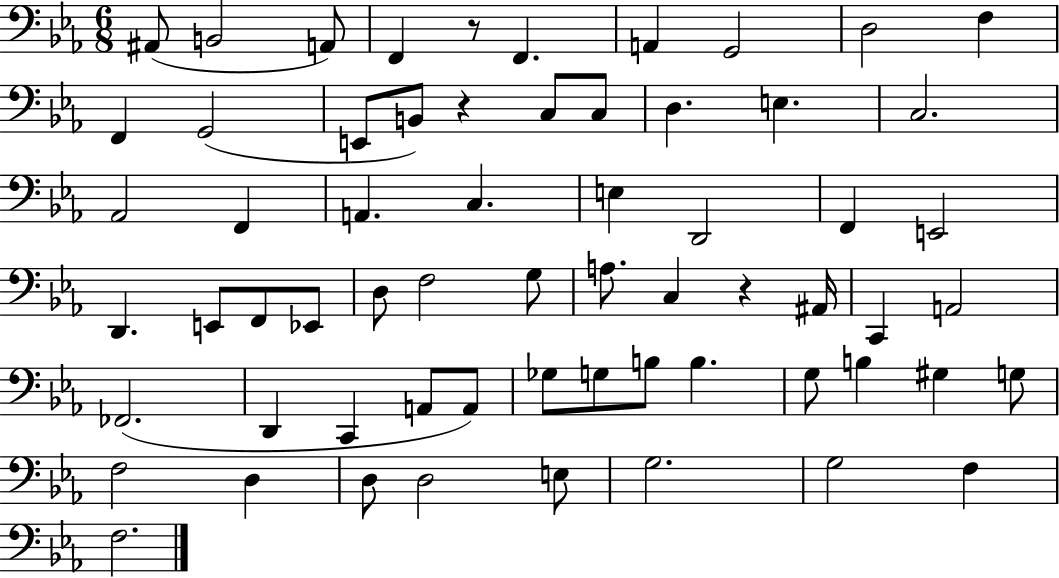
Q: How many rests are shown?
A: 3